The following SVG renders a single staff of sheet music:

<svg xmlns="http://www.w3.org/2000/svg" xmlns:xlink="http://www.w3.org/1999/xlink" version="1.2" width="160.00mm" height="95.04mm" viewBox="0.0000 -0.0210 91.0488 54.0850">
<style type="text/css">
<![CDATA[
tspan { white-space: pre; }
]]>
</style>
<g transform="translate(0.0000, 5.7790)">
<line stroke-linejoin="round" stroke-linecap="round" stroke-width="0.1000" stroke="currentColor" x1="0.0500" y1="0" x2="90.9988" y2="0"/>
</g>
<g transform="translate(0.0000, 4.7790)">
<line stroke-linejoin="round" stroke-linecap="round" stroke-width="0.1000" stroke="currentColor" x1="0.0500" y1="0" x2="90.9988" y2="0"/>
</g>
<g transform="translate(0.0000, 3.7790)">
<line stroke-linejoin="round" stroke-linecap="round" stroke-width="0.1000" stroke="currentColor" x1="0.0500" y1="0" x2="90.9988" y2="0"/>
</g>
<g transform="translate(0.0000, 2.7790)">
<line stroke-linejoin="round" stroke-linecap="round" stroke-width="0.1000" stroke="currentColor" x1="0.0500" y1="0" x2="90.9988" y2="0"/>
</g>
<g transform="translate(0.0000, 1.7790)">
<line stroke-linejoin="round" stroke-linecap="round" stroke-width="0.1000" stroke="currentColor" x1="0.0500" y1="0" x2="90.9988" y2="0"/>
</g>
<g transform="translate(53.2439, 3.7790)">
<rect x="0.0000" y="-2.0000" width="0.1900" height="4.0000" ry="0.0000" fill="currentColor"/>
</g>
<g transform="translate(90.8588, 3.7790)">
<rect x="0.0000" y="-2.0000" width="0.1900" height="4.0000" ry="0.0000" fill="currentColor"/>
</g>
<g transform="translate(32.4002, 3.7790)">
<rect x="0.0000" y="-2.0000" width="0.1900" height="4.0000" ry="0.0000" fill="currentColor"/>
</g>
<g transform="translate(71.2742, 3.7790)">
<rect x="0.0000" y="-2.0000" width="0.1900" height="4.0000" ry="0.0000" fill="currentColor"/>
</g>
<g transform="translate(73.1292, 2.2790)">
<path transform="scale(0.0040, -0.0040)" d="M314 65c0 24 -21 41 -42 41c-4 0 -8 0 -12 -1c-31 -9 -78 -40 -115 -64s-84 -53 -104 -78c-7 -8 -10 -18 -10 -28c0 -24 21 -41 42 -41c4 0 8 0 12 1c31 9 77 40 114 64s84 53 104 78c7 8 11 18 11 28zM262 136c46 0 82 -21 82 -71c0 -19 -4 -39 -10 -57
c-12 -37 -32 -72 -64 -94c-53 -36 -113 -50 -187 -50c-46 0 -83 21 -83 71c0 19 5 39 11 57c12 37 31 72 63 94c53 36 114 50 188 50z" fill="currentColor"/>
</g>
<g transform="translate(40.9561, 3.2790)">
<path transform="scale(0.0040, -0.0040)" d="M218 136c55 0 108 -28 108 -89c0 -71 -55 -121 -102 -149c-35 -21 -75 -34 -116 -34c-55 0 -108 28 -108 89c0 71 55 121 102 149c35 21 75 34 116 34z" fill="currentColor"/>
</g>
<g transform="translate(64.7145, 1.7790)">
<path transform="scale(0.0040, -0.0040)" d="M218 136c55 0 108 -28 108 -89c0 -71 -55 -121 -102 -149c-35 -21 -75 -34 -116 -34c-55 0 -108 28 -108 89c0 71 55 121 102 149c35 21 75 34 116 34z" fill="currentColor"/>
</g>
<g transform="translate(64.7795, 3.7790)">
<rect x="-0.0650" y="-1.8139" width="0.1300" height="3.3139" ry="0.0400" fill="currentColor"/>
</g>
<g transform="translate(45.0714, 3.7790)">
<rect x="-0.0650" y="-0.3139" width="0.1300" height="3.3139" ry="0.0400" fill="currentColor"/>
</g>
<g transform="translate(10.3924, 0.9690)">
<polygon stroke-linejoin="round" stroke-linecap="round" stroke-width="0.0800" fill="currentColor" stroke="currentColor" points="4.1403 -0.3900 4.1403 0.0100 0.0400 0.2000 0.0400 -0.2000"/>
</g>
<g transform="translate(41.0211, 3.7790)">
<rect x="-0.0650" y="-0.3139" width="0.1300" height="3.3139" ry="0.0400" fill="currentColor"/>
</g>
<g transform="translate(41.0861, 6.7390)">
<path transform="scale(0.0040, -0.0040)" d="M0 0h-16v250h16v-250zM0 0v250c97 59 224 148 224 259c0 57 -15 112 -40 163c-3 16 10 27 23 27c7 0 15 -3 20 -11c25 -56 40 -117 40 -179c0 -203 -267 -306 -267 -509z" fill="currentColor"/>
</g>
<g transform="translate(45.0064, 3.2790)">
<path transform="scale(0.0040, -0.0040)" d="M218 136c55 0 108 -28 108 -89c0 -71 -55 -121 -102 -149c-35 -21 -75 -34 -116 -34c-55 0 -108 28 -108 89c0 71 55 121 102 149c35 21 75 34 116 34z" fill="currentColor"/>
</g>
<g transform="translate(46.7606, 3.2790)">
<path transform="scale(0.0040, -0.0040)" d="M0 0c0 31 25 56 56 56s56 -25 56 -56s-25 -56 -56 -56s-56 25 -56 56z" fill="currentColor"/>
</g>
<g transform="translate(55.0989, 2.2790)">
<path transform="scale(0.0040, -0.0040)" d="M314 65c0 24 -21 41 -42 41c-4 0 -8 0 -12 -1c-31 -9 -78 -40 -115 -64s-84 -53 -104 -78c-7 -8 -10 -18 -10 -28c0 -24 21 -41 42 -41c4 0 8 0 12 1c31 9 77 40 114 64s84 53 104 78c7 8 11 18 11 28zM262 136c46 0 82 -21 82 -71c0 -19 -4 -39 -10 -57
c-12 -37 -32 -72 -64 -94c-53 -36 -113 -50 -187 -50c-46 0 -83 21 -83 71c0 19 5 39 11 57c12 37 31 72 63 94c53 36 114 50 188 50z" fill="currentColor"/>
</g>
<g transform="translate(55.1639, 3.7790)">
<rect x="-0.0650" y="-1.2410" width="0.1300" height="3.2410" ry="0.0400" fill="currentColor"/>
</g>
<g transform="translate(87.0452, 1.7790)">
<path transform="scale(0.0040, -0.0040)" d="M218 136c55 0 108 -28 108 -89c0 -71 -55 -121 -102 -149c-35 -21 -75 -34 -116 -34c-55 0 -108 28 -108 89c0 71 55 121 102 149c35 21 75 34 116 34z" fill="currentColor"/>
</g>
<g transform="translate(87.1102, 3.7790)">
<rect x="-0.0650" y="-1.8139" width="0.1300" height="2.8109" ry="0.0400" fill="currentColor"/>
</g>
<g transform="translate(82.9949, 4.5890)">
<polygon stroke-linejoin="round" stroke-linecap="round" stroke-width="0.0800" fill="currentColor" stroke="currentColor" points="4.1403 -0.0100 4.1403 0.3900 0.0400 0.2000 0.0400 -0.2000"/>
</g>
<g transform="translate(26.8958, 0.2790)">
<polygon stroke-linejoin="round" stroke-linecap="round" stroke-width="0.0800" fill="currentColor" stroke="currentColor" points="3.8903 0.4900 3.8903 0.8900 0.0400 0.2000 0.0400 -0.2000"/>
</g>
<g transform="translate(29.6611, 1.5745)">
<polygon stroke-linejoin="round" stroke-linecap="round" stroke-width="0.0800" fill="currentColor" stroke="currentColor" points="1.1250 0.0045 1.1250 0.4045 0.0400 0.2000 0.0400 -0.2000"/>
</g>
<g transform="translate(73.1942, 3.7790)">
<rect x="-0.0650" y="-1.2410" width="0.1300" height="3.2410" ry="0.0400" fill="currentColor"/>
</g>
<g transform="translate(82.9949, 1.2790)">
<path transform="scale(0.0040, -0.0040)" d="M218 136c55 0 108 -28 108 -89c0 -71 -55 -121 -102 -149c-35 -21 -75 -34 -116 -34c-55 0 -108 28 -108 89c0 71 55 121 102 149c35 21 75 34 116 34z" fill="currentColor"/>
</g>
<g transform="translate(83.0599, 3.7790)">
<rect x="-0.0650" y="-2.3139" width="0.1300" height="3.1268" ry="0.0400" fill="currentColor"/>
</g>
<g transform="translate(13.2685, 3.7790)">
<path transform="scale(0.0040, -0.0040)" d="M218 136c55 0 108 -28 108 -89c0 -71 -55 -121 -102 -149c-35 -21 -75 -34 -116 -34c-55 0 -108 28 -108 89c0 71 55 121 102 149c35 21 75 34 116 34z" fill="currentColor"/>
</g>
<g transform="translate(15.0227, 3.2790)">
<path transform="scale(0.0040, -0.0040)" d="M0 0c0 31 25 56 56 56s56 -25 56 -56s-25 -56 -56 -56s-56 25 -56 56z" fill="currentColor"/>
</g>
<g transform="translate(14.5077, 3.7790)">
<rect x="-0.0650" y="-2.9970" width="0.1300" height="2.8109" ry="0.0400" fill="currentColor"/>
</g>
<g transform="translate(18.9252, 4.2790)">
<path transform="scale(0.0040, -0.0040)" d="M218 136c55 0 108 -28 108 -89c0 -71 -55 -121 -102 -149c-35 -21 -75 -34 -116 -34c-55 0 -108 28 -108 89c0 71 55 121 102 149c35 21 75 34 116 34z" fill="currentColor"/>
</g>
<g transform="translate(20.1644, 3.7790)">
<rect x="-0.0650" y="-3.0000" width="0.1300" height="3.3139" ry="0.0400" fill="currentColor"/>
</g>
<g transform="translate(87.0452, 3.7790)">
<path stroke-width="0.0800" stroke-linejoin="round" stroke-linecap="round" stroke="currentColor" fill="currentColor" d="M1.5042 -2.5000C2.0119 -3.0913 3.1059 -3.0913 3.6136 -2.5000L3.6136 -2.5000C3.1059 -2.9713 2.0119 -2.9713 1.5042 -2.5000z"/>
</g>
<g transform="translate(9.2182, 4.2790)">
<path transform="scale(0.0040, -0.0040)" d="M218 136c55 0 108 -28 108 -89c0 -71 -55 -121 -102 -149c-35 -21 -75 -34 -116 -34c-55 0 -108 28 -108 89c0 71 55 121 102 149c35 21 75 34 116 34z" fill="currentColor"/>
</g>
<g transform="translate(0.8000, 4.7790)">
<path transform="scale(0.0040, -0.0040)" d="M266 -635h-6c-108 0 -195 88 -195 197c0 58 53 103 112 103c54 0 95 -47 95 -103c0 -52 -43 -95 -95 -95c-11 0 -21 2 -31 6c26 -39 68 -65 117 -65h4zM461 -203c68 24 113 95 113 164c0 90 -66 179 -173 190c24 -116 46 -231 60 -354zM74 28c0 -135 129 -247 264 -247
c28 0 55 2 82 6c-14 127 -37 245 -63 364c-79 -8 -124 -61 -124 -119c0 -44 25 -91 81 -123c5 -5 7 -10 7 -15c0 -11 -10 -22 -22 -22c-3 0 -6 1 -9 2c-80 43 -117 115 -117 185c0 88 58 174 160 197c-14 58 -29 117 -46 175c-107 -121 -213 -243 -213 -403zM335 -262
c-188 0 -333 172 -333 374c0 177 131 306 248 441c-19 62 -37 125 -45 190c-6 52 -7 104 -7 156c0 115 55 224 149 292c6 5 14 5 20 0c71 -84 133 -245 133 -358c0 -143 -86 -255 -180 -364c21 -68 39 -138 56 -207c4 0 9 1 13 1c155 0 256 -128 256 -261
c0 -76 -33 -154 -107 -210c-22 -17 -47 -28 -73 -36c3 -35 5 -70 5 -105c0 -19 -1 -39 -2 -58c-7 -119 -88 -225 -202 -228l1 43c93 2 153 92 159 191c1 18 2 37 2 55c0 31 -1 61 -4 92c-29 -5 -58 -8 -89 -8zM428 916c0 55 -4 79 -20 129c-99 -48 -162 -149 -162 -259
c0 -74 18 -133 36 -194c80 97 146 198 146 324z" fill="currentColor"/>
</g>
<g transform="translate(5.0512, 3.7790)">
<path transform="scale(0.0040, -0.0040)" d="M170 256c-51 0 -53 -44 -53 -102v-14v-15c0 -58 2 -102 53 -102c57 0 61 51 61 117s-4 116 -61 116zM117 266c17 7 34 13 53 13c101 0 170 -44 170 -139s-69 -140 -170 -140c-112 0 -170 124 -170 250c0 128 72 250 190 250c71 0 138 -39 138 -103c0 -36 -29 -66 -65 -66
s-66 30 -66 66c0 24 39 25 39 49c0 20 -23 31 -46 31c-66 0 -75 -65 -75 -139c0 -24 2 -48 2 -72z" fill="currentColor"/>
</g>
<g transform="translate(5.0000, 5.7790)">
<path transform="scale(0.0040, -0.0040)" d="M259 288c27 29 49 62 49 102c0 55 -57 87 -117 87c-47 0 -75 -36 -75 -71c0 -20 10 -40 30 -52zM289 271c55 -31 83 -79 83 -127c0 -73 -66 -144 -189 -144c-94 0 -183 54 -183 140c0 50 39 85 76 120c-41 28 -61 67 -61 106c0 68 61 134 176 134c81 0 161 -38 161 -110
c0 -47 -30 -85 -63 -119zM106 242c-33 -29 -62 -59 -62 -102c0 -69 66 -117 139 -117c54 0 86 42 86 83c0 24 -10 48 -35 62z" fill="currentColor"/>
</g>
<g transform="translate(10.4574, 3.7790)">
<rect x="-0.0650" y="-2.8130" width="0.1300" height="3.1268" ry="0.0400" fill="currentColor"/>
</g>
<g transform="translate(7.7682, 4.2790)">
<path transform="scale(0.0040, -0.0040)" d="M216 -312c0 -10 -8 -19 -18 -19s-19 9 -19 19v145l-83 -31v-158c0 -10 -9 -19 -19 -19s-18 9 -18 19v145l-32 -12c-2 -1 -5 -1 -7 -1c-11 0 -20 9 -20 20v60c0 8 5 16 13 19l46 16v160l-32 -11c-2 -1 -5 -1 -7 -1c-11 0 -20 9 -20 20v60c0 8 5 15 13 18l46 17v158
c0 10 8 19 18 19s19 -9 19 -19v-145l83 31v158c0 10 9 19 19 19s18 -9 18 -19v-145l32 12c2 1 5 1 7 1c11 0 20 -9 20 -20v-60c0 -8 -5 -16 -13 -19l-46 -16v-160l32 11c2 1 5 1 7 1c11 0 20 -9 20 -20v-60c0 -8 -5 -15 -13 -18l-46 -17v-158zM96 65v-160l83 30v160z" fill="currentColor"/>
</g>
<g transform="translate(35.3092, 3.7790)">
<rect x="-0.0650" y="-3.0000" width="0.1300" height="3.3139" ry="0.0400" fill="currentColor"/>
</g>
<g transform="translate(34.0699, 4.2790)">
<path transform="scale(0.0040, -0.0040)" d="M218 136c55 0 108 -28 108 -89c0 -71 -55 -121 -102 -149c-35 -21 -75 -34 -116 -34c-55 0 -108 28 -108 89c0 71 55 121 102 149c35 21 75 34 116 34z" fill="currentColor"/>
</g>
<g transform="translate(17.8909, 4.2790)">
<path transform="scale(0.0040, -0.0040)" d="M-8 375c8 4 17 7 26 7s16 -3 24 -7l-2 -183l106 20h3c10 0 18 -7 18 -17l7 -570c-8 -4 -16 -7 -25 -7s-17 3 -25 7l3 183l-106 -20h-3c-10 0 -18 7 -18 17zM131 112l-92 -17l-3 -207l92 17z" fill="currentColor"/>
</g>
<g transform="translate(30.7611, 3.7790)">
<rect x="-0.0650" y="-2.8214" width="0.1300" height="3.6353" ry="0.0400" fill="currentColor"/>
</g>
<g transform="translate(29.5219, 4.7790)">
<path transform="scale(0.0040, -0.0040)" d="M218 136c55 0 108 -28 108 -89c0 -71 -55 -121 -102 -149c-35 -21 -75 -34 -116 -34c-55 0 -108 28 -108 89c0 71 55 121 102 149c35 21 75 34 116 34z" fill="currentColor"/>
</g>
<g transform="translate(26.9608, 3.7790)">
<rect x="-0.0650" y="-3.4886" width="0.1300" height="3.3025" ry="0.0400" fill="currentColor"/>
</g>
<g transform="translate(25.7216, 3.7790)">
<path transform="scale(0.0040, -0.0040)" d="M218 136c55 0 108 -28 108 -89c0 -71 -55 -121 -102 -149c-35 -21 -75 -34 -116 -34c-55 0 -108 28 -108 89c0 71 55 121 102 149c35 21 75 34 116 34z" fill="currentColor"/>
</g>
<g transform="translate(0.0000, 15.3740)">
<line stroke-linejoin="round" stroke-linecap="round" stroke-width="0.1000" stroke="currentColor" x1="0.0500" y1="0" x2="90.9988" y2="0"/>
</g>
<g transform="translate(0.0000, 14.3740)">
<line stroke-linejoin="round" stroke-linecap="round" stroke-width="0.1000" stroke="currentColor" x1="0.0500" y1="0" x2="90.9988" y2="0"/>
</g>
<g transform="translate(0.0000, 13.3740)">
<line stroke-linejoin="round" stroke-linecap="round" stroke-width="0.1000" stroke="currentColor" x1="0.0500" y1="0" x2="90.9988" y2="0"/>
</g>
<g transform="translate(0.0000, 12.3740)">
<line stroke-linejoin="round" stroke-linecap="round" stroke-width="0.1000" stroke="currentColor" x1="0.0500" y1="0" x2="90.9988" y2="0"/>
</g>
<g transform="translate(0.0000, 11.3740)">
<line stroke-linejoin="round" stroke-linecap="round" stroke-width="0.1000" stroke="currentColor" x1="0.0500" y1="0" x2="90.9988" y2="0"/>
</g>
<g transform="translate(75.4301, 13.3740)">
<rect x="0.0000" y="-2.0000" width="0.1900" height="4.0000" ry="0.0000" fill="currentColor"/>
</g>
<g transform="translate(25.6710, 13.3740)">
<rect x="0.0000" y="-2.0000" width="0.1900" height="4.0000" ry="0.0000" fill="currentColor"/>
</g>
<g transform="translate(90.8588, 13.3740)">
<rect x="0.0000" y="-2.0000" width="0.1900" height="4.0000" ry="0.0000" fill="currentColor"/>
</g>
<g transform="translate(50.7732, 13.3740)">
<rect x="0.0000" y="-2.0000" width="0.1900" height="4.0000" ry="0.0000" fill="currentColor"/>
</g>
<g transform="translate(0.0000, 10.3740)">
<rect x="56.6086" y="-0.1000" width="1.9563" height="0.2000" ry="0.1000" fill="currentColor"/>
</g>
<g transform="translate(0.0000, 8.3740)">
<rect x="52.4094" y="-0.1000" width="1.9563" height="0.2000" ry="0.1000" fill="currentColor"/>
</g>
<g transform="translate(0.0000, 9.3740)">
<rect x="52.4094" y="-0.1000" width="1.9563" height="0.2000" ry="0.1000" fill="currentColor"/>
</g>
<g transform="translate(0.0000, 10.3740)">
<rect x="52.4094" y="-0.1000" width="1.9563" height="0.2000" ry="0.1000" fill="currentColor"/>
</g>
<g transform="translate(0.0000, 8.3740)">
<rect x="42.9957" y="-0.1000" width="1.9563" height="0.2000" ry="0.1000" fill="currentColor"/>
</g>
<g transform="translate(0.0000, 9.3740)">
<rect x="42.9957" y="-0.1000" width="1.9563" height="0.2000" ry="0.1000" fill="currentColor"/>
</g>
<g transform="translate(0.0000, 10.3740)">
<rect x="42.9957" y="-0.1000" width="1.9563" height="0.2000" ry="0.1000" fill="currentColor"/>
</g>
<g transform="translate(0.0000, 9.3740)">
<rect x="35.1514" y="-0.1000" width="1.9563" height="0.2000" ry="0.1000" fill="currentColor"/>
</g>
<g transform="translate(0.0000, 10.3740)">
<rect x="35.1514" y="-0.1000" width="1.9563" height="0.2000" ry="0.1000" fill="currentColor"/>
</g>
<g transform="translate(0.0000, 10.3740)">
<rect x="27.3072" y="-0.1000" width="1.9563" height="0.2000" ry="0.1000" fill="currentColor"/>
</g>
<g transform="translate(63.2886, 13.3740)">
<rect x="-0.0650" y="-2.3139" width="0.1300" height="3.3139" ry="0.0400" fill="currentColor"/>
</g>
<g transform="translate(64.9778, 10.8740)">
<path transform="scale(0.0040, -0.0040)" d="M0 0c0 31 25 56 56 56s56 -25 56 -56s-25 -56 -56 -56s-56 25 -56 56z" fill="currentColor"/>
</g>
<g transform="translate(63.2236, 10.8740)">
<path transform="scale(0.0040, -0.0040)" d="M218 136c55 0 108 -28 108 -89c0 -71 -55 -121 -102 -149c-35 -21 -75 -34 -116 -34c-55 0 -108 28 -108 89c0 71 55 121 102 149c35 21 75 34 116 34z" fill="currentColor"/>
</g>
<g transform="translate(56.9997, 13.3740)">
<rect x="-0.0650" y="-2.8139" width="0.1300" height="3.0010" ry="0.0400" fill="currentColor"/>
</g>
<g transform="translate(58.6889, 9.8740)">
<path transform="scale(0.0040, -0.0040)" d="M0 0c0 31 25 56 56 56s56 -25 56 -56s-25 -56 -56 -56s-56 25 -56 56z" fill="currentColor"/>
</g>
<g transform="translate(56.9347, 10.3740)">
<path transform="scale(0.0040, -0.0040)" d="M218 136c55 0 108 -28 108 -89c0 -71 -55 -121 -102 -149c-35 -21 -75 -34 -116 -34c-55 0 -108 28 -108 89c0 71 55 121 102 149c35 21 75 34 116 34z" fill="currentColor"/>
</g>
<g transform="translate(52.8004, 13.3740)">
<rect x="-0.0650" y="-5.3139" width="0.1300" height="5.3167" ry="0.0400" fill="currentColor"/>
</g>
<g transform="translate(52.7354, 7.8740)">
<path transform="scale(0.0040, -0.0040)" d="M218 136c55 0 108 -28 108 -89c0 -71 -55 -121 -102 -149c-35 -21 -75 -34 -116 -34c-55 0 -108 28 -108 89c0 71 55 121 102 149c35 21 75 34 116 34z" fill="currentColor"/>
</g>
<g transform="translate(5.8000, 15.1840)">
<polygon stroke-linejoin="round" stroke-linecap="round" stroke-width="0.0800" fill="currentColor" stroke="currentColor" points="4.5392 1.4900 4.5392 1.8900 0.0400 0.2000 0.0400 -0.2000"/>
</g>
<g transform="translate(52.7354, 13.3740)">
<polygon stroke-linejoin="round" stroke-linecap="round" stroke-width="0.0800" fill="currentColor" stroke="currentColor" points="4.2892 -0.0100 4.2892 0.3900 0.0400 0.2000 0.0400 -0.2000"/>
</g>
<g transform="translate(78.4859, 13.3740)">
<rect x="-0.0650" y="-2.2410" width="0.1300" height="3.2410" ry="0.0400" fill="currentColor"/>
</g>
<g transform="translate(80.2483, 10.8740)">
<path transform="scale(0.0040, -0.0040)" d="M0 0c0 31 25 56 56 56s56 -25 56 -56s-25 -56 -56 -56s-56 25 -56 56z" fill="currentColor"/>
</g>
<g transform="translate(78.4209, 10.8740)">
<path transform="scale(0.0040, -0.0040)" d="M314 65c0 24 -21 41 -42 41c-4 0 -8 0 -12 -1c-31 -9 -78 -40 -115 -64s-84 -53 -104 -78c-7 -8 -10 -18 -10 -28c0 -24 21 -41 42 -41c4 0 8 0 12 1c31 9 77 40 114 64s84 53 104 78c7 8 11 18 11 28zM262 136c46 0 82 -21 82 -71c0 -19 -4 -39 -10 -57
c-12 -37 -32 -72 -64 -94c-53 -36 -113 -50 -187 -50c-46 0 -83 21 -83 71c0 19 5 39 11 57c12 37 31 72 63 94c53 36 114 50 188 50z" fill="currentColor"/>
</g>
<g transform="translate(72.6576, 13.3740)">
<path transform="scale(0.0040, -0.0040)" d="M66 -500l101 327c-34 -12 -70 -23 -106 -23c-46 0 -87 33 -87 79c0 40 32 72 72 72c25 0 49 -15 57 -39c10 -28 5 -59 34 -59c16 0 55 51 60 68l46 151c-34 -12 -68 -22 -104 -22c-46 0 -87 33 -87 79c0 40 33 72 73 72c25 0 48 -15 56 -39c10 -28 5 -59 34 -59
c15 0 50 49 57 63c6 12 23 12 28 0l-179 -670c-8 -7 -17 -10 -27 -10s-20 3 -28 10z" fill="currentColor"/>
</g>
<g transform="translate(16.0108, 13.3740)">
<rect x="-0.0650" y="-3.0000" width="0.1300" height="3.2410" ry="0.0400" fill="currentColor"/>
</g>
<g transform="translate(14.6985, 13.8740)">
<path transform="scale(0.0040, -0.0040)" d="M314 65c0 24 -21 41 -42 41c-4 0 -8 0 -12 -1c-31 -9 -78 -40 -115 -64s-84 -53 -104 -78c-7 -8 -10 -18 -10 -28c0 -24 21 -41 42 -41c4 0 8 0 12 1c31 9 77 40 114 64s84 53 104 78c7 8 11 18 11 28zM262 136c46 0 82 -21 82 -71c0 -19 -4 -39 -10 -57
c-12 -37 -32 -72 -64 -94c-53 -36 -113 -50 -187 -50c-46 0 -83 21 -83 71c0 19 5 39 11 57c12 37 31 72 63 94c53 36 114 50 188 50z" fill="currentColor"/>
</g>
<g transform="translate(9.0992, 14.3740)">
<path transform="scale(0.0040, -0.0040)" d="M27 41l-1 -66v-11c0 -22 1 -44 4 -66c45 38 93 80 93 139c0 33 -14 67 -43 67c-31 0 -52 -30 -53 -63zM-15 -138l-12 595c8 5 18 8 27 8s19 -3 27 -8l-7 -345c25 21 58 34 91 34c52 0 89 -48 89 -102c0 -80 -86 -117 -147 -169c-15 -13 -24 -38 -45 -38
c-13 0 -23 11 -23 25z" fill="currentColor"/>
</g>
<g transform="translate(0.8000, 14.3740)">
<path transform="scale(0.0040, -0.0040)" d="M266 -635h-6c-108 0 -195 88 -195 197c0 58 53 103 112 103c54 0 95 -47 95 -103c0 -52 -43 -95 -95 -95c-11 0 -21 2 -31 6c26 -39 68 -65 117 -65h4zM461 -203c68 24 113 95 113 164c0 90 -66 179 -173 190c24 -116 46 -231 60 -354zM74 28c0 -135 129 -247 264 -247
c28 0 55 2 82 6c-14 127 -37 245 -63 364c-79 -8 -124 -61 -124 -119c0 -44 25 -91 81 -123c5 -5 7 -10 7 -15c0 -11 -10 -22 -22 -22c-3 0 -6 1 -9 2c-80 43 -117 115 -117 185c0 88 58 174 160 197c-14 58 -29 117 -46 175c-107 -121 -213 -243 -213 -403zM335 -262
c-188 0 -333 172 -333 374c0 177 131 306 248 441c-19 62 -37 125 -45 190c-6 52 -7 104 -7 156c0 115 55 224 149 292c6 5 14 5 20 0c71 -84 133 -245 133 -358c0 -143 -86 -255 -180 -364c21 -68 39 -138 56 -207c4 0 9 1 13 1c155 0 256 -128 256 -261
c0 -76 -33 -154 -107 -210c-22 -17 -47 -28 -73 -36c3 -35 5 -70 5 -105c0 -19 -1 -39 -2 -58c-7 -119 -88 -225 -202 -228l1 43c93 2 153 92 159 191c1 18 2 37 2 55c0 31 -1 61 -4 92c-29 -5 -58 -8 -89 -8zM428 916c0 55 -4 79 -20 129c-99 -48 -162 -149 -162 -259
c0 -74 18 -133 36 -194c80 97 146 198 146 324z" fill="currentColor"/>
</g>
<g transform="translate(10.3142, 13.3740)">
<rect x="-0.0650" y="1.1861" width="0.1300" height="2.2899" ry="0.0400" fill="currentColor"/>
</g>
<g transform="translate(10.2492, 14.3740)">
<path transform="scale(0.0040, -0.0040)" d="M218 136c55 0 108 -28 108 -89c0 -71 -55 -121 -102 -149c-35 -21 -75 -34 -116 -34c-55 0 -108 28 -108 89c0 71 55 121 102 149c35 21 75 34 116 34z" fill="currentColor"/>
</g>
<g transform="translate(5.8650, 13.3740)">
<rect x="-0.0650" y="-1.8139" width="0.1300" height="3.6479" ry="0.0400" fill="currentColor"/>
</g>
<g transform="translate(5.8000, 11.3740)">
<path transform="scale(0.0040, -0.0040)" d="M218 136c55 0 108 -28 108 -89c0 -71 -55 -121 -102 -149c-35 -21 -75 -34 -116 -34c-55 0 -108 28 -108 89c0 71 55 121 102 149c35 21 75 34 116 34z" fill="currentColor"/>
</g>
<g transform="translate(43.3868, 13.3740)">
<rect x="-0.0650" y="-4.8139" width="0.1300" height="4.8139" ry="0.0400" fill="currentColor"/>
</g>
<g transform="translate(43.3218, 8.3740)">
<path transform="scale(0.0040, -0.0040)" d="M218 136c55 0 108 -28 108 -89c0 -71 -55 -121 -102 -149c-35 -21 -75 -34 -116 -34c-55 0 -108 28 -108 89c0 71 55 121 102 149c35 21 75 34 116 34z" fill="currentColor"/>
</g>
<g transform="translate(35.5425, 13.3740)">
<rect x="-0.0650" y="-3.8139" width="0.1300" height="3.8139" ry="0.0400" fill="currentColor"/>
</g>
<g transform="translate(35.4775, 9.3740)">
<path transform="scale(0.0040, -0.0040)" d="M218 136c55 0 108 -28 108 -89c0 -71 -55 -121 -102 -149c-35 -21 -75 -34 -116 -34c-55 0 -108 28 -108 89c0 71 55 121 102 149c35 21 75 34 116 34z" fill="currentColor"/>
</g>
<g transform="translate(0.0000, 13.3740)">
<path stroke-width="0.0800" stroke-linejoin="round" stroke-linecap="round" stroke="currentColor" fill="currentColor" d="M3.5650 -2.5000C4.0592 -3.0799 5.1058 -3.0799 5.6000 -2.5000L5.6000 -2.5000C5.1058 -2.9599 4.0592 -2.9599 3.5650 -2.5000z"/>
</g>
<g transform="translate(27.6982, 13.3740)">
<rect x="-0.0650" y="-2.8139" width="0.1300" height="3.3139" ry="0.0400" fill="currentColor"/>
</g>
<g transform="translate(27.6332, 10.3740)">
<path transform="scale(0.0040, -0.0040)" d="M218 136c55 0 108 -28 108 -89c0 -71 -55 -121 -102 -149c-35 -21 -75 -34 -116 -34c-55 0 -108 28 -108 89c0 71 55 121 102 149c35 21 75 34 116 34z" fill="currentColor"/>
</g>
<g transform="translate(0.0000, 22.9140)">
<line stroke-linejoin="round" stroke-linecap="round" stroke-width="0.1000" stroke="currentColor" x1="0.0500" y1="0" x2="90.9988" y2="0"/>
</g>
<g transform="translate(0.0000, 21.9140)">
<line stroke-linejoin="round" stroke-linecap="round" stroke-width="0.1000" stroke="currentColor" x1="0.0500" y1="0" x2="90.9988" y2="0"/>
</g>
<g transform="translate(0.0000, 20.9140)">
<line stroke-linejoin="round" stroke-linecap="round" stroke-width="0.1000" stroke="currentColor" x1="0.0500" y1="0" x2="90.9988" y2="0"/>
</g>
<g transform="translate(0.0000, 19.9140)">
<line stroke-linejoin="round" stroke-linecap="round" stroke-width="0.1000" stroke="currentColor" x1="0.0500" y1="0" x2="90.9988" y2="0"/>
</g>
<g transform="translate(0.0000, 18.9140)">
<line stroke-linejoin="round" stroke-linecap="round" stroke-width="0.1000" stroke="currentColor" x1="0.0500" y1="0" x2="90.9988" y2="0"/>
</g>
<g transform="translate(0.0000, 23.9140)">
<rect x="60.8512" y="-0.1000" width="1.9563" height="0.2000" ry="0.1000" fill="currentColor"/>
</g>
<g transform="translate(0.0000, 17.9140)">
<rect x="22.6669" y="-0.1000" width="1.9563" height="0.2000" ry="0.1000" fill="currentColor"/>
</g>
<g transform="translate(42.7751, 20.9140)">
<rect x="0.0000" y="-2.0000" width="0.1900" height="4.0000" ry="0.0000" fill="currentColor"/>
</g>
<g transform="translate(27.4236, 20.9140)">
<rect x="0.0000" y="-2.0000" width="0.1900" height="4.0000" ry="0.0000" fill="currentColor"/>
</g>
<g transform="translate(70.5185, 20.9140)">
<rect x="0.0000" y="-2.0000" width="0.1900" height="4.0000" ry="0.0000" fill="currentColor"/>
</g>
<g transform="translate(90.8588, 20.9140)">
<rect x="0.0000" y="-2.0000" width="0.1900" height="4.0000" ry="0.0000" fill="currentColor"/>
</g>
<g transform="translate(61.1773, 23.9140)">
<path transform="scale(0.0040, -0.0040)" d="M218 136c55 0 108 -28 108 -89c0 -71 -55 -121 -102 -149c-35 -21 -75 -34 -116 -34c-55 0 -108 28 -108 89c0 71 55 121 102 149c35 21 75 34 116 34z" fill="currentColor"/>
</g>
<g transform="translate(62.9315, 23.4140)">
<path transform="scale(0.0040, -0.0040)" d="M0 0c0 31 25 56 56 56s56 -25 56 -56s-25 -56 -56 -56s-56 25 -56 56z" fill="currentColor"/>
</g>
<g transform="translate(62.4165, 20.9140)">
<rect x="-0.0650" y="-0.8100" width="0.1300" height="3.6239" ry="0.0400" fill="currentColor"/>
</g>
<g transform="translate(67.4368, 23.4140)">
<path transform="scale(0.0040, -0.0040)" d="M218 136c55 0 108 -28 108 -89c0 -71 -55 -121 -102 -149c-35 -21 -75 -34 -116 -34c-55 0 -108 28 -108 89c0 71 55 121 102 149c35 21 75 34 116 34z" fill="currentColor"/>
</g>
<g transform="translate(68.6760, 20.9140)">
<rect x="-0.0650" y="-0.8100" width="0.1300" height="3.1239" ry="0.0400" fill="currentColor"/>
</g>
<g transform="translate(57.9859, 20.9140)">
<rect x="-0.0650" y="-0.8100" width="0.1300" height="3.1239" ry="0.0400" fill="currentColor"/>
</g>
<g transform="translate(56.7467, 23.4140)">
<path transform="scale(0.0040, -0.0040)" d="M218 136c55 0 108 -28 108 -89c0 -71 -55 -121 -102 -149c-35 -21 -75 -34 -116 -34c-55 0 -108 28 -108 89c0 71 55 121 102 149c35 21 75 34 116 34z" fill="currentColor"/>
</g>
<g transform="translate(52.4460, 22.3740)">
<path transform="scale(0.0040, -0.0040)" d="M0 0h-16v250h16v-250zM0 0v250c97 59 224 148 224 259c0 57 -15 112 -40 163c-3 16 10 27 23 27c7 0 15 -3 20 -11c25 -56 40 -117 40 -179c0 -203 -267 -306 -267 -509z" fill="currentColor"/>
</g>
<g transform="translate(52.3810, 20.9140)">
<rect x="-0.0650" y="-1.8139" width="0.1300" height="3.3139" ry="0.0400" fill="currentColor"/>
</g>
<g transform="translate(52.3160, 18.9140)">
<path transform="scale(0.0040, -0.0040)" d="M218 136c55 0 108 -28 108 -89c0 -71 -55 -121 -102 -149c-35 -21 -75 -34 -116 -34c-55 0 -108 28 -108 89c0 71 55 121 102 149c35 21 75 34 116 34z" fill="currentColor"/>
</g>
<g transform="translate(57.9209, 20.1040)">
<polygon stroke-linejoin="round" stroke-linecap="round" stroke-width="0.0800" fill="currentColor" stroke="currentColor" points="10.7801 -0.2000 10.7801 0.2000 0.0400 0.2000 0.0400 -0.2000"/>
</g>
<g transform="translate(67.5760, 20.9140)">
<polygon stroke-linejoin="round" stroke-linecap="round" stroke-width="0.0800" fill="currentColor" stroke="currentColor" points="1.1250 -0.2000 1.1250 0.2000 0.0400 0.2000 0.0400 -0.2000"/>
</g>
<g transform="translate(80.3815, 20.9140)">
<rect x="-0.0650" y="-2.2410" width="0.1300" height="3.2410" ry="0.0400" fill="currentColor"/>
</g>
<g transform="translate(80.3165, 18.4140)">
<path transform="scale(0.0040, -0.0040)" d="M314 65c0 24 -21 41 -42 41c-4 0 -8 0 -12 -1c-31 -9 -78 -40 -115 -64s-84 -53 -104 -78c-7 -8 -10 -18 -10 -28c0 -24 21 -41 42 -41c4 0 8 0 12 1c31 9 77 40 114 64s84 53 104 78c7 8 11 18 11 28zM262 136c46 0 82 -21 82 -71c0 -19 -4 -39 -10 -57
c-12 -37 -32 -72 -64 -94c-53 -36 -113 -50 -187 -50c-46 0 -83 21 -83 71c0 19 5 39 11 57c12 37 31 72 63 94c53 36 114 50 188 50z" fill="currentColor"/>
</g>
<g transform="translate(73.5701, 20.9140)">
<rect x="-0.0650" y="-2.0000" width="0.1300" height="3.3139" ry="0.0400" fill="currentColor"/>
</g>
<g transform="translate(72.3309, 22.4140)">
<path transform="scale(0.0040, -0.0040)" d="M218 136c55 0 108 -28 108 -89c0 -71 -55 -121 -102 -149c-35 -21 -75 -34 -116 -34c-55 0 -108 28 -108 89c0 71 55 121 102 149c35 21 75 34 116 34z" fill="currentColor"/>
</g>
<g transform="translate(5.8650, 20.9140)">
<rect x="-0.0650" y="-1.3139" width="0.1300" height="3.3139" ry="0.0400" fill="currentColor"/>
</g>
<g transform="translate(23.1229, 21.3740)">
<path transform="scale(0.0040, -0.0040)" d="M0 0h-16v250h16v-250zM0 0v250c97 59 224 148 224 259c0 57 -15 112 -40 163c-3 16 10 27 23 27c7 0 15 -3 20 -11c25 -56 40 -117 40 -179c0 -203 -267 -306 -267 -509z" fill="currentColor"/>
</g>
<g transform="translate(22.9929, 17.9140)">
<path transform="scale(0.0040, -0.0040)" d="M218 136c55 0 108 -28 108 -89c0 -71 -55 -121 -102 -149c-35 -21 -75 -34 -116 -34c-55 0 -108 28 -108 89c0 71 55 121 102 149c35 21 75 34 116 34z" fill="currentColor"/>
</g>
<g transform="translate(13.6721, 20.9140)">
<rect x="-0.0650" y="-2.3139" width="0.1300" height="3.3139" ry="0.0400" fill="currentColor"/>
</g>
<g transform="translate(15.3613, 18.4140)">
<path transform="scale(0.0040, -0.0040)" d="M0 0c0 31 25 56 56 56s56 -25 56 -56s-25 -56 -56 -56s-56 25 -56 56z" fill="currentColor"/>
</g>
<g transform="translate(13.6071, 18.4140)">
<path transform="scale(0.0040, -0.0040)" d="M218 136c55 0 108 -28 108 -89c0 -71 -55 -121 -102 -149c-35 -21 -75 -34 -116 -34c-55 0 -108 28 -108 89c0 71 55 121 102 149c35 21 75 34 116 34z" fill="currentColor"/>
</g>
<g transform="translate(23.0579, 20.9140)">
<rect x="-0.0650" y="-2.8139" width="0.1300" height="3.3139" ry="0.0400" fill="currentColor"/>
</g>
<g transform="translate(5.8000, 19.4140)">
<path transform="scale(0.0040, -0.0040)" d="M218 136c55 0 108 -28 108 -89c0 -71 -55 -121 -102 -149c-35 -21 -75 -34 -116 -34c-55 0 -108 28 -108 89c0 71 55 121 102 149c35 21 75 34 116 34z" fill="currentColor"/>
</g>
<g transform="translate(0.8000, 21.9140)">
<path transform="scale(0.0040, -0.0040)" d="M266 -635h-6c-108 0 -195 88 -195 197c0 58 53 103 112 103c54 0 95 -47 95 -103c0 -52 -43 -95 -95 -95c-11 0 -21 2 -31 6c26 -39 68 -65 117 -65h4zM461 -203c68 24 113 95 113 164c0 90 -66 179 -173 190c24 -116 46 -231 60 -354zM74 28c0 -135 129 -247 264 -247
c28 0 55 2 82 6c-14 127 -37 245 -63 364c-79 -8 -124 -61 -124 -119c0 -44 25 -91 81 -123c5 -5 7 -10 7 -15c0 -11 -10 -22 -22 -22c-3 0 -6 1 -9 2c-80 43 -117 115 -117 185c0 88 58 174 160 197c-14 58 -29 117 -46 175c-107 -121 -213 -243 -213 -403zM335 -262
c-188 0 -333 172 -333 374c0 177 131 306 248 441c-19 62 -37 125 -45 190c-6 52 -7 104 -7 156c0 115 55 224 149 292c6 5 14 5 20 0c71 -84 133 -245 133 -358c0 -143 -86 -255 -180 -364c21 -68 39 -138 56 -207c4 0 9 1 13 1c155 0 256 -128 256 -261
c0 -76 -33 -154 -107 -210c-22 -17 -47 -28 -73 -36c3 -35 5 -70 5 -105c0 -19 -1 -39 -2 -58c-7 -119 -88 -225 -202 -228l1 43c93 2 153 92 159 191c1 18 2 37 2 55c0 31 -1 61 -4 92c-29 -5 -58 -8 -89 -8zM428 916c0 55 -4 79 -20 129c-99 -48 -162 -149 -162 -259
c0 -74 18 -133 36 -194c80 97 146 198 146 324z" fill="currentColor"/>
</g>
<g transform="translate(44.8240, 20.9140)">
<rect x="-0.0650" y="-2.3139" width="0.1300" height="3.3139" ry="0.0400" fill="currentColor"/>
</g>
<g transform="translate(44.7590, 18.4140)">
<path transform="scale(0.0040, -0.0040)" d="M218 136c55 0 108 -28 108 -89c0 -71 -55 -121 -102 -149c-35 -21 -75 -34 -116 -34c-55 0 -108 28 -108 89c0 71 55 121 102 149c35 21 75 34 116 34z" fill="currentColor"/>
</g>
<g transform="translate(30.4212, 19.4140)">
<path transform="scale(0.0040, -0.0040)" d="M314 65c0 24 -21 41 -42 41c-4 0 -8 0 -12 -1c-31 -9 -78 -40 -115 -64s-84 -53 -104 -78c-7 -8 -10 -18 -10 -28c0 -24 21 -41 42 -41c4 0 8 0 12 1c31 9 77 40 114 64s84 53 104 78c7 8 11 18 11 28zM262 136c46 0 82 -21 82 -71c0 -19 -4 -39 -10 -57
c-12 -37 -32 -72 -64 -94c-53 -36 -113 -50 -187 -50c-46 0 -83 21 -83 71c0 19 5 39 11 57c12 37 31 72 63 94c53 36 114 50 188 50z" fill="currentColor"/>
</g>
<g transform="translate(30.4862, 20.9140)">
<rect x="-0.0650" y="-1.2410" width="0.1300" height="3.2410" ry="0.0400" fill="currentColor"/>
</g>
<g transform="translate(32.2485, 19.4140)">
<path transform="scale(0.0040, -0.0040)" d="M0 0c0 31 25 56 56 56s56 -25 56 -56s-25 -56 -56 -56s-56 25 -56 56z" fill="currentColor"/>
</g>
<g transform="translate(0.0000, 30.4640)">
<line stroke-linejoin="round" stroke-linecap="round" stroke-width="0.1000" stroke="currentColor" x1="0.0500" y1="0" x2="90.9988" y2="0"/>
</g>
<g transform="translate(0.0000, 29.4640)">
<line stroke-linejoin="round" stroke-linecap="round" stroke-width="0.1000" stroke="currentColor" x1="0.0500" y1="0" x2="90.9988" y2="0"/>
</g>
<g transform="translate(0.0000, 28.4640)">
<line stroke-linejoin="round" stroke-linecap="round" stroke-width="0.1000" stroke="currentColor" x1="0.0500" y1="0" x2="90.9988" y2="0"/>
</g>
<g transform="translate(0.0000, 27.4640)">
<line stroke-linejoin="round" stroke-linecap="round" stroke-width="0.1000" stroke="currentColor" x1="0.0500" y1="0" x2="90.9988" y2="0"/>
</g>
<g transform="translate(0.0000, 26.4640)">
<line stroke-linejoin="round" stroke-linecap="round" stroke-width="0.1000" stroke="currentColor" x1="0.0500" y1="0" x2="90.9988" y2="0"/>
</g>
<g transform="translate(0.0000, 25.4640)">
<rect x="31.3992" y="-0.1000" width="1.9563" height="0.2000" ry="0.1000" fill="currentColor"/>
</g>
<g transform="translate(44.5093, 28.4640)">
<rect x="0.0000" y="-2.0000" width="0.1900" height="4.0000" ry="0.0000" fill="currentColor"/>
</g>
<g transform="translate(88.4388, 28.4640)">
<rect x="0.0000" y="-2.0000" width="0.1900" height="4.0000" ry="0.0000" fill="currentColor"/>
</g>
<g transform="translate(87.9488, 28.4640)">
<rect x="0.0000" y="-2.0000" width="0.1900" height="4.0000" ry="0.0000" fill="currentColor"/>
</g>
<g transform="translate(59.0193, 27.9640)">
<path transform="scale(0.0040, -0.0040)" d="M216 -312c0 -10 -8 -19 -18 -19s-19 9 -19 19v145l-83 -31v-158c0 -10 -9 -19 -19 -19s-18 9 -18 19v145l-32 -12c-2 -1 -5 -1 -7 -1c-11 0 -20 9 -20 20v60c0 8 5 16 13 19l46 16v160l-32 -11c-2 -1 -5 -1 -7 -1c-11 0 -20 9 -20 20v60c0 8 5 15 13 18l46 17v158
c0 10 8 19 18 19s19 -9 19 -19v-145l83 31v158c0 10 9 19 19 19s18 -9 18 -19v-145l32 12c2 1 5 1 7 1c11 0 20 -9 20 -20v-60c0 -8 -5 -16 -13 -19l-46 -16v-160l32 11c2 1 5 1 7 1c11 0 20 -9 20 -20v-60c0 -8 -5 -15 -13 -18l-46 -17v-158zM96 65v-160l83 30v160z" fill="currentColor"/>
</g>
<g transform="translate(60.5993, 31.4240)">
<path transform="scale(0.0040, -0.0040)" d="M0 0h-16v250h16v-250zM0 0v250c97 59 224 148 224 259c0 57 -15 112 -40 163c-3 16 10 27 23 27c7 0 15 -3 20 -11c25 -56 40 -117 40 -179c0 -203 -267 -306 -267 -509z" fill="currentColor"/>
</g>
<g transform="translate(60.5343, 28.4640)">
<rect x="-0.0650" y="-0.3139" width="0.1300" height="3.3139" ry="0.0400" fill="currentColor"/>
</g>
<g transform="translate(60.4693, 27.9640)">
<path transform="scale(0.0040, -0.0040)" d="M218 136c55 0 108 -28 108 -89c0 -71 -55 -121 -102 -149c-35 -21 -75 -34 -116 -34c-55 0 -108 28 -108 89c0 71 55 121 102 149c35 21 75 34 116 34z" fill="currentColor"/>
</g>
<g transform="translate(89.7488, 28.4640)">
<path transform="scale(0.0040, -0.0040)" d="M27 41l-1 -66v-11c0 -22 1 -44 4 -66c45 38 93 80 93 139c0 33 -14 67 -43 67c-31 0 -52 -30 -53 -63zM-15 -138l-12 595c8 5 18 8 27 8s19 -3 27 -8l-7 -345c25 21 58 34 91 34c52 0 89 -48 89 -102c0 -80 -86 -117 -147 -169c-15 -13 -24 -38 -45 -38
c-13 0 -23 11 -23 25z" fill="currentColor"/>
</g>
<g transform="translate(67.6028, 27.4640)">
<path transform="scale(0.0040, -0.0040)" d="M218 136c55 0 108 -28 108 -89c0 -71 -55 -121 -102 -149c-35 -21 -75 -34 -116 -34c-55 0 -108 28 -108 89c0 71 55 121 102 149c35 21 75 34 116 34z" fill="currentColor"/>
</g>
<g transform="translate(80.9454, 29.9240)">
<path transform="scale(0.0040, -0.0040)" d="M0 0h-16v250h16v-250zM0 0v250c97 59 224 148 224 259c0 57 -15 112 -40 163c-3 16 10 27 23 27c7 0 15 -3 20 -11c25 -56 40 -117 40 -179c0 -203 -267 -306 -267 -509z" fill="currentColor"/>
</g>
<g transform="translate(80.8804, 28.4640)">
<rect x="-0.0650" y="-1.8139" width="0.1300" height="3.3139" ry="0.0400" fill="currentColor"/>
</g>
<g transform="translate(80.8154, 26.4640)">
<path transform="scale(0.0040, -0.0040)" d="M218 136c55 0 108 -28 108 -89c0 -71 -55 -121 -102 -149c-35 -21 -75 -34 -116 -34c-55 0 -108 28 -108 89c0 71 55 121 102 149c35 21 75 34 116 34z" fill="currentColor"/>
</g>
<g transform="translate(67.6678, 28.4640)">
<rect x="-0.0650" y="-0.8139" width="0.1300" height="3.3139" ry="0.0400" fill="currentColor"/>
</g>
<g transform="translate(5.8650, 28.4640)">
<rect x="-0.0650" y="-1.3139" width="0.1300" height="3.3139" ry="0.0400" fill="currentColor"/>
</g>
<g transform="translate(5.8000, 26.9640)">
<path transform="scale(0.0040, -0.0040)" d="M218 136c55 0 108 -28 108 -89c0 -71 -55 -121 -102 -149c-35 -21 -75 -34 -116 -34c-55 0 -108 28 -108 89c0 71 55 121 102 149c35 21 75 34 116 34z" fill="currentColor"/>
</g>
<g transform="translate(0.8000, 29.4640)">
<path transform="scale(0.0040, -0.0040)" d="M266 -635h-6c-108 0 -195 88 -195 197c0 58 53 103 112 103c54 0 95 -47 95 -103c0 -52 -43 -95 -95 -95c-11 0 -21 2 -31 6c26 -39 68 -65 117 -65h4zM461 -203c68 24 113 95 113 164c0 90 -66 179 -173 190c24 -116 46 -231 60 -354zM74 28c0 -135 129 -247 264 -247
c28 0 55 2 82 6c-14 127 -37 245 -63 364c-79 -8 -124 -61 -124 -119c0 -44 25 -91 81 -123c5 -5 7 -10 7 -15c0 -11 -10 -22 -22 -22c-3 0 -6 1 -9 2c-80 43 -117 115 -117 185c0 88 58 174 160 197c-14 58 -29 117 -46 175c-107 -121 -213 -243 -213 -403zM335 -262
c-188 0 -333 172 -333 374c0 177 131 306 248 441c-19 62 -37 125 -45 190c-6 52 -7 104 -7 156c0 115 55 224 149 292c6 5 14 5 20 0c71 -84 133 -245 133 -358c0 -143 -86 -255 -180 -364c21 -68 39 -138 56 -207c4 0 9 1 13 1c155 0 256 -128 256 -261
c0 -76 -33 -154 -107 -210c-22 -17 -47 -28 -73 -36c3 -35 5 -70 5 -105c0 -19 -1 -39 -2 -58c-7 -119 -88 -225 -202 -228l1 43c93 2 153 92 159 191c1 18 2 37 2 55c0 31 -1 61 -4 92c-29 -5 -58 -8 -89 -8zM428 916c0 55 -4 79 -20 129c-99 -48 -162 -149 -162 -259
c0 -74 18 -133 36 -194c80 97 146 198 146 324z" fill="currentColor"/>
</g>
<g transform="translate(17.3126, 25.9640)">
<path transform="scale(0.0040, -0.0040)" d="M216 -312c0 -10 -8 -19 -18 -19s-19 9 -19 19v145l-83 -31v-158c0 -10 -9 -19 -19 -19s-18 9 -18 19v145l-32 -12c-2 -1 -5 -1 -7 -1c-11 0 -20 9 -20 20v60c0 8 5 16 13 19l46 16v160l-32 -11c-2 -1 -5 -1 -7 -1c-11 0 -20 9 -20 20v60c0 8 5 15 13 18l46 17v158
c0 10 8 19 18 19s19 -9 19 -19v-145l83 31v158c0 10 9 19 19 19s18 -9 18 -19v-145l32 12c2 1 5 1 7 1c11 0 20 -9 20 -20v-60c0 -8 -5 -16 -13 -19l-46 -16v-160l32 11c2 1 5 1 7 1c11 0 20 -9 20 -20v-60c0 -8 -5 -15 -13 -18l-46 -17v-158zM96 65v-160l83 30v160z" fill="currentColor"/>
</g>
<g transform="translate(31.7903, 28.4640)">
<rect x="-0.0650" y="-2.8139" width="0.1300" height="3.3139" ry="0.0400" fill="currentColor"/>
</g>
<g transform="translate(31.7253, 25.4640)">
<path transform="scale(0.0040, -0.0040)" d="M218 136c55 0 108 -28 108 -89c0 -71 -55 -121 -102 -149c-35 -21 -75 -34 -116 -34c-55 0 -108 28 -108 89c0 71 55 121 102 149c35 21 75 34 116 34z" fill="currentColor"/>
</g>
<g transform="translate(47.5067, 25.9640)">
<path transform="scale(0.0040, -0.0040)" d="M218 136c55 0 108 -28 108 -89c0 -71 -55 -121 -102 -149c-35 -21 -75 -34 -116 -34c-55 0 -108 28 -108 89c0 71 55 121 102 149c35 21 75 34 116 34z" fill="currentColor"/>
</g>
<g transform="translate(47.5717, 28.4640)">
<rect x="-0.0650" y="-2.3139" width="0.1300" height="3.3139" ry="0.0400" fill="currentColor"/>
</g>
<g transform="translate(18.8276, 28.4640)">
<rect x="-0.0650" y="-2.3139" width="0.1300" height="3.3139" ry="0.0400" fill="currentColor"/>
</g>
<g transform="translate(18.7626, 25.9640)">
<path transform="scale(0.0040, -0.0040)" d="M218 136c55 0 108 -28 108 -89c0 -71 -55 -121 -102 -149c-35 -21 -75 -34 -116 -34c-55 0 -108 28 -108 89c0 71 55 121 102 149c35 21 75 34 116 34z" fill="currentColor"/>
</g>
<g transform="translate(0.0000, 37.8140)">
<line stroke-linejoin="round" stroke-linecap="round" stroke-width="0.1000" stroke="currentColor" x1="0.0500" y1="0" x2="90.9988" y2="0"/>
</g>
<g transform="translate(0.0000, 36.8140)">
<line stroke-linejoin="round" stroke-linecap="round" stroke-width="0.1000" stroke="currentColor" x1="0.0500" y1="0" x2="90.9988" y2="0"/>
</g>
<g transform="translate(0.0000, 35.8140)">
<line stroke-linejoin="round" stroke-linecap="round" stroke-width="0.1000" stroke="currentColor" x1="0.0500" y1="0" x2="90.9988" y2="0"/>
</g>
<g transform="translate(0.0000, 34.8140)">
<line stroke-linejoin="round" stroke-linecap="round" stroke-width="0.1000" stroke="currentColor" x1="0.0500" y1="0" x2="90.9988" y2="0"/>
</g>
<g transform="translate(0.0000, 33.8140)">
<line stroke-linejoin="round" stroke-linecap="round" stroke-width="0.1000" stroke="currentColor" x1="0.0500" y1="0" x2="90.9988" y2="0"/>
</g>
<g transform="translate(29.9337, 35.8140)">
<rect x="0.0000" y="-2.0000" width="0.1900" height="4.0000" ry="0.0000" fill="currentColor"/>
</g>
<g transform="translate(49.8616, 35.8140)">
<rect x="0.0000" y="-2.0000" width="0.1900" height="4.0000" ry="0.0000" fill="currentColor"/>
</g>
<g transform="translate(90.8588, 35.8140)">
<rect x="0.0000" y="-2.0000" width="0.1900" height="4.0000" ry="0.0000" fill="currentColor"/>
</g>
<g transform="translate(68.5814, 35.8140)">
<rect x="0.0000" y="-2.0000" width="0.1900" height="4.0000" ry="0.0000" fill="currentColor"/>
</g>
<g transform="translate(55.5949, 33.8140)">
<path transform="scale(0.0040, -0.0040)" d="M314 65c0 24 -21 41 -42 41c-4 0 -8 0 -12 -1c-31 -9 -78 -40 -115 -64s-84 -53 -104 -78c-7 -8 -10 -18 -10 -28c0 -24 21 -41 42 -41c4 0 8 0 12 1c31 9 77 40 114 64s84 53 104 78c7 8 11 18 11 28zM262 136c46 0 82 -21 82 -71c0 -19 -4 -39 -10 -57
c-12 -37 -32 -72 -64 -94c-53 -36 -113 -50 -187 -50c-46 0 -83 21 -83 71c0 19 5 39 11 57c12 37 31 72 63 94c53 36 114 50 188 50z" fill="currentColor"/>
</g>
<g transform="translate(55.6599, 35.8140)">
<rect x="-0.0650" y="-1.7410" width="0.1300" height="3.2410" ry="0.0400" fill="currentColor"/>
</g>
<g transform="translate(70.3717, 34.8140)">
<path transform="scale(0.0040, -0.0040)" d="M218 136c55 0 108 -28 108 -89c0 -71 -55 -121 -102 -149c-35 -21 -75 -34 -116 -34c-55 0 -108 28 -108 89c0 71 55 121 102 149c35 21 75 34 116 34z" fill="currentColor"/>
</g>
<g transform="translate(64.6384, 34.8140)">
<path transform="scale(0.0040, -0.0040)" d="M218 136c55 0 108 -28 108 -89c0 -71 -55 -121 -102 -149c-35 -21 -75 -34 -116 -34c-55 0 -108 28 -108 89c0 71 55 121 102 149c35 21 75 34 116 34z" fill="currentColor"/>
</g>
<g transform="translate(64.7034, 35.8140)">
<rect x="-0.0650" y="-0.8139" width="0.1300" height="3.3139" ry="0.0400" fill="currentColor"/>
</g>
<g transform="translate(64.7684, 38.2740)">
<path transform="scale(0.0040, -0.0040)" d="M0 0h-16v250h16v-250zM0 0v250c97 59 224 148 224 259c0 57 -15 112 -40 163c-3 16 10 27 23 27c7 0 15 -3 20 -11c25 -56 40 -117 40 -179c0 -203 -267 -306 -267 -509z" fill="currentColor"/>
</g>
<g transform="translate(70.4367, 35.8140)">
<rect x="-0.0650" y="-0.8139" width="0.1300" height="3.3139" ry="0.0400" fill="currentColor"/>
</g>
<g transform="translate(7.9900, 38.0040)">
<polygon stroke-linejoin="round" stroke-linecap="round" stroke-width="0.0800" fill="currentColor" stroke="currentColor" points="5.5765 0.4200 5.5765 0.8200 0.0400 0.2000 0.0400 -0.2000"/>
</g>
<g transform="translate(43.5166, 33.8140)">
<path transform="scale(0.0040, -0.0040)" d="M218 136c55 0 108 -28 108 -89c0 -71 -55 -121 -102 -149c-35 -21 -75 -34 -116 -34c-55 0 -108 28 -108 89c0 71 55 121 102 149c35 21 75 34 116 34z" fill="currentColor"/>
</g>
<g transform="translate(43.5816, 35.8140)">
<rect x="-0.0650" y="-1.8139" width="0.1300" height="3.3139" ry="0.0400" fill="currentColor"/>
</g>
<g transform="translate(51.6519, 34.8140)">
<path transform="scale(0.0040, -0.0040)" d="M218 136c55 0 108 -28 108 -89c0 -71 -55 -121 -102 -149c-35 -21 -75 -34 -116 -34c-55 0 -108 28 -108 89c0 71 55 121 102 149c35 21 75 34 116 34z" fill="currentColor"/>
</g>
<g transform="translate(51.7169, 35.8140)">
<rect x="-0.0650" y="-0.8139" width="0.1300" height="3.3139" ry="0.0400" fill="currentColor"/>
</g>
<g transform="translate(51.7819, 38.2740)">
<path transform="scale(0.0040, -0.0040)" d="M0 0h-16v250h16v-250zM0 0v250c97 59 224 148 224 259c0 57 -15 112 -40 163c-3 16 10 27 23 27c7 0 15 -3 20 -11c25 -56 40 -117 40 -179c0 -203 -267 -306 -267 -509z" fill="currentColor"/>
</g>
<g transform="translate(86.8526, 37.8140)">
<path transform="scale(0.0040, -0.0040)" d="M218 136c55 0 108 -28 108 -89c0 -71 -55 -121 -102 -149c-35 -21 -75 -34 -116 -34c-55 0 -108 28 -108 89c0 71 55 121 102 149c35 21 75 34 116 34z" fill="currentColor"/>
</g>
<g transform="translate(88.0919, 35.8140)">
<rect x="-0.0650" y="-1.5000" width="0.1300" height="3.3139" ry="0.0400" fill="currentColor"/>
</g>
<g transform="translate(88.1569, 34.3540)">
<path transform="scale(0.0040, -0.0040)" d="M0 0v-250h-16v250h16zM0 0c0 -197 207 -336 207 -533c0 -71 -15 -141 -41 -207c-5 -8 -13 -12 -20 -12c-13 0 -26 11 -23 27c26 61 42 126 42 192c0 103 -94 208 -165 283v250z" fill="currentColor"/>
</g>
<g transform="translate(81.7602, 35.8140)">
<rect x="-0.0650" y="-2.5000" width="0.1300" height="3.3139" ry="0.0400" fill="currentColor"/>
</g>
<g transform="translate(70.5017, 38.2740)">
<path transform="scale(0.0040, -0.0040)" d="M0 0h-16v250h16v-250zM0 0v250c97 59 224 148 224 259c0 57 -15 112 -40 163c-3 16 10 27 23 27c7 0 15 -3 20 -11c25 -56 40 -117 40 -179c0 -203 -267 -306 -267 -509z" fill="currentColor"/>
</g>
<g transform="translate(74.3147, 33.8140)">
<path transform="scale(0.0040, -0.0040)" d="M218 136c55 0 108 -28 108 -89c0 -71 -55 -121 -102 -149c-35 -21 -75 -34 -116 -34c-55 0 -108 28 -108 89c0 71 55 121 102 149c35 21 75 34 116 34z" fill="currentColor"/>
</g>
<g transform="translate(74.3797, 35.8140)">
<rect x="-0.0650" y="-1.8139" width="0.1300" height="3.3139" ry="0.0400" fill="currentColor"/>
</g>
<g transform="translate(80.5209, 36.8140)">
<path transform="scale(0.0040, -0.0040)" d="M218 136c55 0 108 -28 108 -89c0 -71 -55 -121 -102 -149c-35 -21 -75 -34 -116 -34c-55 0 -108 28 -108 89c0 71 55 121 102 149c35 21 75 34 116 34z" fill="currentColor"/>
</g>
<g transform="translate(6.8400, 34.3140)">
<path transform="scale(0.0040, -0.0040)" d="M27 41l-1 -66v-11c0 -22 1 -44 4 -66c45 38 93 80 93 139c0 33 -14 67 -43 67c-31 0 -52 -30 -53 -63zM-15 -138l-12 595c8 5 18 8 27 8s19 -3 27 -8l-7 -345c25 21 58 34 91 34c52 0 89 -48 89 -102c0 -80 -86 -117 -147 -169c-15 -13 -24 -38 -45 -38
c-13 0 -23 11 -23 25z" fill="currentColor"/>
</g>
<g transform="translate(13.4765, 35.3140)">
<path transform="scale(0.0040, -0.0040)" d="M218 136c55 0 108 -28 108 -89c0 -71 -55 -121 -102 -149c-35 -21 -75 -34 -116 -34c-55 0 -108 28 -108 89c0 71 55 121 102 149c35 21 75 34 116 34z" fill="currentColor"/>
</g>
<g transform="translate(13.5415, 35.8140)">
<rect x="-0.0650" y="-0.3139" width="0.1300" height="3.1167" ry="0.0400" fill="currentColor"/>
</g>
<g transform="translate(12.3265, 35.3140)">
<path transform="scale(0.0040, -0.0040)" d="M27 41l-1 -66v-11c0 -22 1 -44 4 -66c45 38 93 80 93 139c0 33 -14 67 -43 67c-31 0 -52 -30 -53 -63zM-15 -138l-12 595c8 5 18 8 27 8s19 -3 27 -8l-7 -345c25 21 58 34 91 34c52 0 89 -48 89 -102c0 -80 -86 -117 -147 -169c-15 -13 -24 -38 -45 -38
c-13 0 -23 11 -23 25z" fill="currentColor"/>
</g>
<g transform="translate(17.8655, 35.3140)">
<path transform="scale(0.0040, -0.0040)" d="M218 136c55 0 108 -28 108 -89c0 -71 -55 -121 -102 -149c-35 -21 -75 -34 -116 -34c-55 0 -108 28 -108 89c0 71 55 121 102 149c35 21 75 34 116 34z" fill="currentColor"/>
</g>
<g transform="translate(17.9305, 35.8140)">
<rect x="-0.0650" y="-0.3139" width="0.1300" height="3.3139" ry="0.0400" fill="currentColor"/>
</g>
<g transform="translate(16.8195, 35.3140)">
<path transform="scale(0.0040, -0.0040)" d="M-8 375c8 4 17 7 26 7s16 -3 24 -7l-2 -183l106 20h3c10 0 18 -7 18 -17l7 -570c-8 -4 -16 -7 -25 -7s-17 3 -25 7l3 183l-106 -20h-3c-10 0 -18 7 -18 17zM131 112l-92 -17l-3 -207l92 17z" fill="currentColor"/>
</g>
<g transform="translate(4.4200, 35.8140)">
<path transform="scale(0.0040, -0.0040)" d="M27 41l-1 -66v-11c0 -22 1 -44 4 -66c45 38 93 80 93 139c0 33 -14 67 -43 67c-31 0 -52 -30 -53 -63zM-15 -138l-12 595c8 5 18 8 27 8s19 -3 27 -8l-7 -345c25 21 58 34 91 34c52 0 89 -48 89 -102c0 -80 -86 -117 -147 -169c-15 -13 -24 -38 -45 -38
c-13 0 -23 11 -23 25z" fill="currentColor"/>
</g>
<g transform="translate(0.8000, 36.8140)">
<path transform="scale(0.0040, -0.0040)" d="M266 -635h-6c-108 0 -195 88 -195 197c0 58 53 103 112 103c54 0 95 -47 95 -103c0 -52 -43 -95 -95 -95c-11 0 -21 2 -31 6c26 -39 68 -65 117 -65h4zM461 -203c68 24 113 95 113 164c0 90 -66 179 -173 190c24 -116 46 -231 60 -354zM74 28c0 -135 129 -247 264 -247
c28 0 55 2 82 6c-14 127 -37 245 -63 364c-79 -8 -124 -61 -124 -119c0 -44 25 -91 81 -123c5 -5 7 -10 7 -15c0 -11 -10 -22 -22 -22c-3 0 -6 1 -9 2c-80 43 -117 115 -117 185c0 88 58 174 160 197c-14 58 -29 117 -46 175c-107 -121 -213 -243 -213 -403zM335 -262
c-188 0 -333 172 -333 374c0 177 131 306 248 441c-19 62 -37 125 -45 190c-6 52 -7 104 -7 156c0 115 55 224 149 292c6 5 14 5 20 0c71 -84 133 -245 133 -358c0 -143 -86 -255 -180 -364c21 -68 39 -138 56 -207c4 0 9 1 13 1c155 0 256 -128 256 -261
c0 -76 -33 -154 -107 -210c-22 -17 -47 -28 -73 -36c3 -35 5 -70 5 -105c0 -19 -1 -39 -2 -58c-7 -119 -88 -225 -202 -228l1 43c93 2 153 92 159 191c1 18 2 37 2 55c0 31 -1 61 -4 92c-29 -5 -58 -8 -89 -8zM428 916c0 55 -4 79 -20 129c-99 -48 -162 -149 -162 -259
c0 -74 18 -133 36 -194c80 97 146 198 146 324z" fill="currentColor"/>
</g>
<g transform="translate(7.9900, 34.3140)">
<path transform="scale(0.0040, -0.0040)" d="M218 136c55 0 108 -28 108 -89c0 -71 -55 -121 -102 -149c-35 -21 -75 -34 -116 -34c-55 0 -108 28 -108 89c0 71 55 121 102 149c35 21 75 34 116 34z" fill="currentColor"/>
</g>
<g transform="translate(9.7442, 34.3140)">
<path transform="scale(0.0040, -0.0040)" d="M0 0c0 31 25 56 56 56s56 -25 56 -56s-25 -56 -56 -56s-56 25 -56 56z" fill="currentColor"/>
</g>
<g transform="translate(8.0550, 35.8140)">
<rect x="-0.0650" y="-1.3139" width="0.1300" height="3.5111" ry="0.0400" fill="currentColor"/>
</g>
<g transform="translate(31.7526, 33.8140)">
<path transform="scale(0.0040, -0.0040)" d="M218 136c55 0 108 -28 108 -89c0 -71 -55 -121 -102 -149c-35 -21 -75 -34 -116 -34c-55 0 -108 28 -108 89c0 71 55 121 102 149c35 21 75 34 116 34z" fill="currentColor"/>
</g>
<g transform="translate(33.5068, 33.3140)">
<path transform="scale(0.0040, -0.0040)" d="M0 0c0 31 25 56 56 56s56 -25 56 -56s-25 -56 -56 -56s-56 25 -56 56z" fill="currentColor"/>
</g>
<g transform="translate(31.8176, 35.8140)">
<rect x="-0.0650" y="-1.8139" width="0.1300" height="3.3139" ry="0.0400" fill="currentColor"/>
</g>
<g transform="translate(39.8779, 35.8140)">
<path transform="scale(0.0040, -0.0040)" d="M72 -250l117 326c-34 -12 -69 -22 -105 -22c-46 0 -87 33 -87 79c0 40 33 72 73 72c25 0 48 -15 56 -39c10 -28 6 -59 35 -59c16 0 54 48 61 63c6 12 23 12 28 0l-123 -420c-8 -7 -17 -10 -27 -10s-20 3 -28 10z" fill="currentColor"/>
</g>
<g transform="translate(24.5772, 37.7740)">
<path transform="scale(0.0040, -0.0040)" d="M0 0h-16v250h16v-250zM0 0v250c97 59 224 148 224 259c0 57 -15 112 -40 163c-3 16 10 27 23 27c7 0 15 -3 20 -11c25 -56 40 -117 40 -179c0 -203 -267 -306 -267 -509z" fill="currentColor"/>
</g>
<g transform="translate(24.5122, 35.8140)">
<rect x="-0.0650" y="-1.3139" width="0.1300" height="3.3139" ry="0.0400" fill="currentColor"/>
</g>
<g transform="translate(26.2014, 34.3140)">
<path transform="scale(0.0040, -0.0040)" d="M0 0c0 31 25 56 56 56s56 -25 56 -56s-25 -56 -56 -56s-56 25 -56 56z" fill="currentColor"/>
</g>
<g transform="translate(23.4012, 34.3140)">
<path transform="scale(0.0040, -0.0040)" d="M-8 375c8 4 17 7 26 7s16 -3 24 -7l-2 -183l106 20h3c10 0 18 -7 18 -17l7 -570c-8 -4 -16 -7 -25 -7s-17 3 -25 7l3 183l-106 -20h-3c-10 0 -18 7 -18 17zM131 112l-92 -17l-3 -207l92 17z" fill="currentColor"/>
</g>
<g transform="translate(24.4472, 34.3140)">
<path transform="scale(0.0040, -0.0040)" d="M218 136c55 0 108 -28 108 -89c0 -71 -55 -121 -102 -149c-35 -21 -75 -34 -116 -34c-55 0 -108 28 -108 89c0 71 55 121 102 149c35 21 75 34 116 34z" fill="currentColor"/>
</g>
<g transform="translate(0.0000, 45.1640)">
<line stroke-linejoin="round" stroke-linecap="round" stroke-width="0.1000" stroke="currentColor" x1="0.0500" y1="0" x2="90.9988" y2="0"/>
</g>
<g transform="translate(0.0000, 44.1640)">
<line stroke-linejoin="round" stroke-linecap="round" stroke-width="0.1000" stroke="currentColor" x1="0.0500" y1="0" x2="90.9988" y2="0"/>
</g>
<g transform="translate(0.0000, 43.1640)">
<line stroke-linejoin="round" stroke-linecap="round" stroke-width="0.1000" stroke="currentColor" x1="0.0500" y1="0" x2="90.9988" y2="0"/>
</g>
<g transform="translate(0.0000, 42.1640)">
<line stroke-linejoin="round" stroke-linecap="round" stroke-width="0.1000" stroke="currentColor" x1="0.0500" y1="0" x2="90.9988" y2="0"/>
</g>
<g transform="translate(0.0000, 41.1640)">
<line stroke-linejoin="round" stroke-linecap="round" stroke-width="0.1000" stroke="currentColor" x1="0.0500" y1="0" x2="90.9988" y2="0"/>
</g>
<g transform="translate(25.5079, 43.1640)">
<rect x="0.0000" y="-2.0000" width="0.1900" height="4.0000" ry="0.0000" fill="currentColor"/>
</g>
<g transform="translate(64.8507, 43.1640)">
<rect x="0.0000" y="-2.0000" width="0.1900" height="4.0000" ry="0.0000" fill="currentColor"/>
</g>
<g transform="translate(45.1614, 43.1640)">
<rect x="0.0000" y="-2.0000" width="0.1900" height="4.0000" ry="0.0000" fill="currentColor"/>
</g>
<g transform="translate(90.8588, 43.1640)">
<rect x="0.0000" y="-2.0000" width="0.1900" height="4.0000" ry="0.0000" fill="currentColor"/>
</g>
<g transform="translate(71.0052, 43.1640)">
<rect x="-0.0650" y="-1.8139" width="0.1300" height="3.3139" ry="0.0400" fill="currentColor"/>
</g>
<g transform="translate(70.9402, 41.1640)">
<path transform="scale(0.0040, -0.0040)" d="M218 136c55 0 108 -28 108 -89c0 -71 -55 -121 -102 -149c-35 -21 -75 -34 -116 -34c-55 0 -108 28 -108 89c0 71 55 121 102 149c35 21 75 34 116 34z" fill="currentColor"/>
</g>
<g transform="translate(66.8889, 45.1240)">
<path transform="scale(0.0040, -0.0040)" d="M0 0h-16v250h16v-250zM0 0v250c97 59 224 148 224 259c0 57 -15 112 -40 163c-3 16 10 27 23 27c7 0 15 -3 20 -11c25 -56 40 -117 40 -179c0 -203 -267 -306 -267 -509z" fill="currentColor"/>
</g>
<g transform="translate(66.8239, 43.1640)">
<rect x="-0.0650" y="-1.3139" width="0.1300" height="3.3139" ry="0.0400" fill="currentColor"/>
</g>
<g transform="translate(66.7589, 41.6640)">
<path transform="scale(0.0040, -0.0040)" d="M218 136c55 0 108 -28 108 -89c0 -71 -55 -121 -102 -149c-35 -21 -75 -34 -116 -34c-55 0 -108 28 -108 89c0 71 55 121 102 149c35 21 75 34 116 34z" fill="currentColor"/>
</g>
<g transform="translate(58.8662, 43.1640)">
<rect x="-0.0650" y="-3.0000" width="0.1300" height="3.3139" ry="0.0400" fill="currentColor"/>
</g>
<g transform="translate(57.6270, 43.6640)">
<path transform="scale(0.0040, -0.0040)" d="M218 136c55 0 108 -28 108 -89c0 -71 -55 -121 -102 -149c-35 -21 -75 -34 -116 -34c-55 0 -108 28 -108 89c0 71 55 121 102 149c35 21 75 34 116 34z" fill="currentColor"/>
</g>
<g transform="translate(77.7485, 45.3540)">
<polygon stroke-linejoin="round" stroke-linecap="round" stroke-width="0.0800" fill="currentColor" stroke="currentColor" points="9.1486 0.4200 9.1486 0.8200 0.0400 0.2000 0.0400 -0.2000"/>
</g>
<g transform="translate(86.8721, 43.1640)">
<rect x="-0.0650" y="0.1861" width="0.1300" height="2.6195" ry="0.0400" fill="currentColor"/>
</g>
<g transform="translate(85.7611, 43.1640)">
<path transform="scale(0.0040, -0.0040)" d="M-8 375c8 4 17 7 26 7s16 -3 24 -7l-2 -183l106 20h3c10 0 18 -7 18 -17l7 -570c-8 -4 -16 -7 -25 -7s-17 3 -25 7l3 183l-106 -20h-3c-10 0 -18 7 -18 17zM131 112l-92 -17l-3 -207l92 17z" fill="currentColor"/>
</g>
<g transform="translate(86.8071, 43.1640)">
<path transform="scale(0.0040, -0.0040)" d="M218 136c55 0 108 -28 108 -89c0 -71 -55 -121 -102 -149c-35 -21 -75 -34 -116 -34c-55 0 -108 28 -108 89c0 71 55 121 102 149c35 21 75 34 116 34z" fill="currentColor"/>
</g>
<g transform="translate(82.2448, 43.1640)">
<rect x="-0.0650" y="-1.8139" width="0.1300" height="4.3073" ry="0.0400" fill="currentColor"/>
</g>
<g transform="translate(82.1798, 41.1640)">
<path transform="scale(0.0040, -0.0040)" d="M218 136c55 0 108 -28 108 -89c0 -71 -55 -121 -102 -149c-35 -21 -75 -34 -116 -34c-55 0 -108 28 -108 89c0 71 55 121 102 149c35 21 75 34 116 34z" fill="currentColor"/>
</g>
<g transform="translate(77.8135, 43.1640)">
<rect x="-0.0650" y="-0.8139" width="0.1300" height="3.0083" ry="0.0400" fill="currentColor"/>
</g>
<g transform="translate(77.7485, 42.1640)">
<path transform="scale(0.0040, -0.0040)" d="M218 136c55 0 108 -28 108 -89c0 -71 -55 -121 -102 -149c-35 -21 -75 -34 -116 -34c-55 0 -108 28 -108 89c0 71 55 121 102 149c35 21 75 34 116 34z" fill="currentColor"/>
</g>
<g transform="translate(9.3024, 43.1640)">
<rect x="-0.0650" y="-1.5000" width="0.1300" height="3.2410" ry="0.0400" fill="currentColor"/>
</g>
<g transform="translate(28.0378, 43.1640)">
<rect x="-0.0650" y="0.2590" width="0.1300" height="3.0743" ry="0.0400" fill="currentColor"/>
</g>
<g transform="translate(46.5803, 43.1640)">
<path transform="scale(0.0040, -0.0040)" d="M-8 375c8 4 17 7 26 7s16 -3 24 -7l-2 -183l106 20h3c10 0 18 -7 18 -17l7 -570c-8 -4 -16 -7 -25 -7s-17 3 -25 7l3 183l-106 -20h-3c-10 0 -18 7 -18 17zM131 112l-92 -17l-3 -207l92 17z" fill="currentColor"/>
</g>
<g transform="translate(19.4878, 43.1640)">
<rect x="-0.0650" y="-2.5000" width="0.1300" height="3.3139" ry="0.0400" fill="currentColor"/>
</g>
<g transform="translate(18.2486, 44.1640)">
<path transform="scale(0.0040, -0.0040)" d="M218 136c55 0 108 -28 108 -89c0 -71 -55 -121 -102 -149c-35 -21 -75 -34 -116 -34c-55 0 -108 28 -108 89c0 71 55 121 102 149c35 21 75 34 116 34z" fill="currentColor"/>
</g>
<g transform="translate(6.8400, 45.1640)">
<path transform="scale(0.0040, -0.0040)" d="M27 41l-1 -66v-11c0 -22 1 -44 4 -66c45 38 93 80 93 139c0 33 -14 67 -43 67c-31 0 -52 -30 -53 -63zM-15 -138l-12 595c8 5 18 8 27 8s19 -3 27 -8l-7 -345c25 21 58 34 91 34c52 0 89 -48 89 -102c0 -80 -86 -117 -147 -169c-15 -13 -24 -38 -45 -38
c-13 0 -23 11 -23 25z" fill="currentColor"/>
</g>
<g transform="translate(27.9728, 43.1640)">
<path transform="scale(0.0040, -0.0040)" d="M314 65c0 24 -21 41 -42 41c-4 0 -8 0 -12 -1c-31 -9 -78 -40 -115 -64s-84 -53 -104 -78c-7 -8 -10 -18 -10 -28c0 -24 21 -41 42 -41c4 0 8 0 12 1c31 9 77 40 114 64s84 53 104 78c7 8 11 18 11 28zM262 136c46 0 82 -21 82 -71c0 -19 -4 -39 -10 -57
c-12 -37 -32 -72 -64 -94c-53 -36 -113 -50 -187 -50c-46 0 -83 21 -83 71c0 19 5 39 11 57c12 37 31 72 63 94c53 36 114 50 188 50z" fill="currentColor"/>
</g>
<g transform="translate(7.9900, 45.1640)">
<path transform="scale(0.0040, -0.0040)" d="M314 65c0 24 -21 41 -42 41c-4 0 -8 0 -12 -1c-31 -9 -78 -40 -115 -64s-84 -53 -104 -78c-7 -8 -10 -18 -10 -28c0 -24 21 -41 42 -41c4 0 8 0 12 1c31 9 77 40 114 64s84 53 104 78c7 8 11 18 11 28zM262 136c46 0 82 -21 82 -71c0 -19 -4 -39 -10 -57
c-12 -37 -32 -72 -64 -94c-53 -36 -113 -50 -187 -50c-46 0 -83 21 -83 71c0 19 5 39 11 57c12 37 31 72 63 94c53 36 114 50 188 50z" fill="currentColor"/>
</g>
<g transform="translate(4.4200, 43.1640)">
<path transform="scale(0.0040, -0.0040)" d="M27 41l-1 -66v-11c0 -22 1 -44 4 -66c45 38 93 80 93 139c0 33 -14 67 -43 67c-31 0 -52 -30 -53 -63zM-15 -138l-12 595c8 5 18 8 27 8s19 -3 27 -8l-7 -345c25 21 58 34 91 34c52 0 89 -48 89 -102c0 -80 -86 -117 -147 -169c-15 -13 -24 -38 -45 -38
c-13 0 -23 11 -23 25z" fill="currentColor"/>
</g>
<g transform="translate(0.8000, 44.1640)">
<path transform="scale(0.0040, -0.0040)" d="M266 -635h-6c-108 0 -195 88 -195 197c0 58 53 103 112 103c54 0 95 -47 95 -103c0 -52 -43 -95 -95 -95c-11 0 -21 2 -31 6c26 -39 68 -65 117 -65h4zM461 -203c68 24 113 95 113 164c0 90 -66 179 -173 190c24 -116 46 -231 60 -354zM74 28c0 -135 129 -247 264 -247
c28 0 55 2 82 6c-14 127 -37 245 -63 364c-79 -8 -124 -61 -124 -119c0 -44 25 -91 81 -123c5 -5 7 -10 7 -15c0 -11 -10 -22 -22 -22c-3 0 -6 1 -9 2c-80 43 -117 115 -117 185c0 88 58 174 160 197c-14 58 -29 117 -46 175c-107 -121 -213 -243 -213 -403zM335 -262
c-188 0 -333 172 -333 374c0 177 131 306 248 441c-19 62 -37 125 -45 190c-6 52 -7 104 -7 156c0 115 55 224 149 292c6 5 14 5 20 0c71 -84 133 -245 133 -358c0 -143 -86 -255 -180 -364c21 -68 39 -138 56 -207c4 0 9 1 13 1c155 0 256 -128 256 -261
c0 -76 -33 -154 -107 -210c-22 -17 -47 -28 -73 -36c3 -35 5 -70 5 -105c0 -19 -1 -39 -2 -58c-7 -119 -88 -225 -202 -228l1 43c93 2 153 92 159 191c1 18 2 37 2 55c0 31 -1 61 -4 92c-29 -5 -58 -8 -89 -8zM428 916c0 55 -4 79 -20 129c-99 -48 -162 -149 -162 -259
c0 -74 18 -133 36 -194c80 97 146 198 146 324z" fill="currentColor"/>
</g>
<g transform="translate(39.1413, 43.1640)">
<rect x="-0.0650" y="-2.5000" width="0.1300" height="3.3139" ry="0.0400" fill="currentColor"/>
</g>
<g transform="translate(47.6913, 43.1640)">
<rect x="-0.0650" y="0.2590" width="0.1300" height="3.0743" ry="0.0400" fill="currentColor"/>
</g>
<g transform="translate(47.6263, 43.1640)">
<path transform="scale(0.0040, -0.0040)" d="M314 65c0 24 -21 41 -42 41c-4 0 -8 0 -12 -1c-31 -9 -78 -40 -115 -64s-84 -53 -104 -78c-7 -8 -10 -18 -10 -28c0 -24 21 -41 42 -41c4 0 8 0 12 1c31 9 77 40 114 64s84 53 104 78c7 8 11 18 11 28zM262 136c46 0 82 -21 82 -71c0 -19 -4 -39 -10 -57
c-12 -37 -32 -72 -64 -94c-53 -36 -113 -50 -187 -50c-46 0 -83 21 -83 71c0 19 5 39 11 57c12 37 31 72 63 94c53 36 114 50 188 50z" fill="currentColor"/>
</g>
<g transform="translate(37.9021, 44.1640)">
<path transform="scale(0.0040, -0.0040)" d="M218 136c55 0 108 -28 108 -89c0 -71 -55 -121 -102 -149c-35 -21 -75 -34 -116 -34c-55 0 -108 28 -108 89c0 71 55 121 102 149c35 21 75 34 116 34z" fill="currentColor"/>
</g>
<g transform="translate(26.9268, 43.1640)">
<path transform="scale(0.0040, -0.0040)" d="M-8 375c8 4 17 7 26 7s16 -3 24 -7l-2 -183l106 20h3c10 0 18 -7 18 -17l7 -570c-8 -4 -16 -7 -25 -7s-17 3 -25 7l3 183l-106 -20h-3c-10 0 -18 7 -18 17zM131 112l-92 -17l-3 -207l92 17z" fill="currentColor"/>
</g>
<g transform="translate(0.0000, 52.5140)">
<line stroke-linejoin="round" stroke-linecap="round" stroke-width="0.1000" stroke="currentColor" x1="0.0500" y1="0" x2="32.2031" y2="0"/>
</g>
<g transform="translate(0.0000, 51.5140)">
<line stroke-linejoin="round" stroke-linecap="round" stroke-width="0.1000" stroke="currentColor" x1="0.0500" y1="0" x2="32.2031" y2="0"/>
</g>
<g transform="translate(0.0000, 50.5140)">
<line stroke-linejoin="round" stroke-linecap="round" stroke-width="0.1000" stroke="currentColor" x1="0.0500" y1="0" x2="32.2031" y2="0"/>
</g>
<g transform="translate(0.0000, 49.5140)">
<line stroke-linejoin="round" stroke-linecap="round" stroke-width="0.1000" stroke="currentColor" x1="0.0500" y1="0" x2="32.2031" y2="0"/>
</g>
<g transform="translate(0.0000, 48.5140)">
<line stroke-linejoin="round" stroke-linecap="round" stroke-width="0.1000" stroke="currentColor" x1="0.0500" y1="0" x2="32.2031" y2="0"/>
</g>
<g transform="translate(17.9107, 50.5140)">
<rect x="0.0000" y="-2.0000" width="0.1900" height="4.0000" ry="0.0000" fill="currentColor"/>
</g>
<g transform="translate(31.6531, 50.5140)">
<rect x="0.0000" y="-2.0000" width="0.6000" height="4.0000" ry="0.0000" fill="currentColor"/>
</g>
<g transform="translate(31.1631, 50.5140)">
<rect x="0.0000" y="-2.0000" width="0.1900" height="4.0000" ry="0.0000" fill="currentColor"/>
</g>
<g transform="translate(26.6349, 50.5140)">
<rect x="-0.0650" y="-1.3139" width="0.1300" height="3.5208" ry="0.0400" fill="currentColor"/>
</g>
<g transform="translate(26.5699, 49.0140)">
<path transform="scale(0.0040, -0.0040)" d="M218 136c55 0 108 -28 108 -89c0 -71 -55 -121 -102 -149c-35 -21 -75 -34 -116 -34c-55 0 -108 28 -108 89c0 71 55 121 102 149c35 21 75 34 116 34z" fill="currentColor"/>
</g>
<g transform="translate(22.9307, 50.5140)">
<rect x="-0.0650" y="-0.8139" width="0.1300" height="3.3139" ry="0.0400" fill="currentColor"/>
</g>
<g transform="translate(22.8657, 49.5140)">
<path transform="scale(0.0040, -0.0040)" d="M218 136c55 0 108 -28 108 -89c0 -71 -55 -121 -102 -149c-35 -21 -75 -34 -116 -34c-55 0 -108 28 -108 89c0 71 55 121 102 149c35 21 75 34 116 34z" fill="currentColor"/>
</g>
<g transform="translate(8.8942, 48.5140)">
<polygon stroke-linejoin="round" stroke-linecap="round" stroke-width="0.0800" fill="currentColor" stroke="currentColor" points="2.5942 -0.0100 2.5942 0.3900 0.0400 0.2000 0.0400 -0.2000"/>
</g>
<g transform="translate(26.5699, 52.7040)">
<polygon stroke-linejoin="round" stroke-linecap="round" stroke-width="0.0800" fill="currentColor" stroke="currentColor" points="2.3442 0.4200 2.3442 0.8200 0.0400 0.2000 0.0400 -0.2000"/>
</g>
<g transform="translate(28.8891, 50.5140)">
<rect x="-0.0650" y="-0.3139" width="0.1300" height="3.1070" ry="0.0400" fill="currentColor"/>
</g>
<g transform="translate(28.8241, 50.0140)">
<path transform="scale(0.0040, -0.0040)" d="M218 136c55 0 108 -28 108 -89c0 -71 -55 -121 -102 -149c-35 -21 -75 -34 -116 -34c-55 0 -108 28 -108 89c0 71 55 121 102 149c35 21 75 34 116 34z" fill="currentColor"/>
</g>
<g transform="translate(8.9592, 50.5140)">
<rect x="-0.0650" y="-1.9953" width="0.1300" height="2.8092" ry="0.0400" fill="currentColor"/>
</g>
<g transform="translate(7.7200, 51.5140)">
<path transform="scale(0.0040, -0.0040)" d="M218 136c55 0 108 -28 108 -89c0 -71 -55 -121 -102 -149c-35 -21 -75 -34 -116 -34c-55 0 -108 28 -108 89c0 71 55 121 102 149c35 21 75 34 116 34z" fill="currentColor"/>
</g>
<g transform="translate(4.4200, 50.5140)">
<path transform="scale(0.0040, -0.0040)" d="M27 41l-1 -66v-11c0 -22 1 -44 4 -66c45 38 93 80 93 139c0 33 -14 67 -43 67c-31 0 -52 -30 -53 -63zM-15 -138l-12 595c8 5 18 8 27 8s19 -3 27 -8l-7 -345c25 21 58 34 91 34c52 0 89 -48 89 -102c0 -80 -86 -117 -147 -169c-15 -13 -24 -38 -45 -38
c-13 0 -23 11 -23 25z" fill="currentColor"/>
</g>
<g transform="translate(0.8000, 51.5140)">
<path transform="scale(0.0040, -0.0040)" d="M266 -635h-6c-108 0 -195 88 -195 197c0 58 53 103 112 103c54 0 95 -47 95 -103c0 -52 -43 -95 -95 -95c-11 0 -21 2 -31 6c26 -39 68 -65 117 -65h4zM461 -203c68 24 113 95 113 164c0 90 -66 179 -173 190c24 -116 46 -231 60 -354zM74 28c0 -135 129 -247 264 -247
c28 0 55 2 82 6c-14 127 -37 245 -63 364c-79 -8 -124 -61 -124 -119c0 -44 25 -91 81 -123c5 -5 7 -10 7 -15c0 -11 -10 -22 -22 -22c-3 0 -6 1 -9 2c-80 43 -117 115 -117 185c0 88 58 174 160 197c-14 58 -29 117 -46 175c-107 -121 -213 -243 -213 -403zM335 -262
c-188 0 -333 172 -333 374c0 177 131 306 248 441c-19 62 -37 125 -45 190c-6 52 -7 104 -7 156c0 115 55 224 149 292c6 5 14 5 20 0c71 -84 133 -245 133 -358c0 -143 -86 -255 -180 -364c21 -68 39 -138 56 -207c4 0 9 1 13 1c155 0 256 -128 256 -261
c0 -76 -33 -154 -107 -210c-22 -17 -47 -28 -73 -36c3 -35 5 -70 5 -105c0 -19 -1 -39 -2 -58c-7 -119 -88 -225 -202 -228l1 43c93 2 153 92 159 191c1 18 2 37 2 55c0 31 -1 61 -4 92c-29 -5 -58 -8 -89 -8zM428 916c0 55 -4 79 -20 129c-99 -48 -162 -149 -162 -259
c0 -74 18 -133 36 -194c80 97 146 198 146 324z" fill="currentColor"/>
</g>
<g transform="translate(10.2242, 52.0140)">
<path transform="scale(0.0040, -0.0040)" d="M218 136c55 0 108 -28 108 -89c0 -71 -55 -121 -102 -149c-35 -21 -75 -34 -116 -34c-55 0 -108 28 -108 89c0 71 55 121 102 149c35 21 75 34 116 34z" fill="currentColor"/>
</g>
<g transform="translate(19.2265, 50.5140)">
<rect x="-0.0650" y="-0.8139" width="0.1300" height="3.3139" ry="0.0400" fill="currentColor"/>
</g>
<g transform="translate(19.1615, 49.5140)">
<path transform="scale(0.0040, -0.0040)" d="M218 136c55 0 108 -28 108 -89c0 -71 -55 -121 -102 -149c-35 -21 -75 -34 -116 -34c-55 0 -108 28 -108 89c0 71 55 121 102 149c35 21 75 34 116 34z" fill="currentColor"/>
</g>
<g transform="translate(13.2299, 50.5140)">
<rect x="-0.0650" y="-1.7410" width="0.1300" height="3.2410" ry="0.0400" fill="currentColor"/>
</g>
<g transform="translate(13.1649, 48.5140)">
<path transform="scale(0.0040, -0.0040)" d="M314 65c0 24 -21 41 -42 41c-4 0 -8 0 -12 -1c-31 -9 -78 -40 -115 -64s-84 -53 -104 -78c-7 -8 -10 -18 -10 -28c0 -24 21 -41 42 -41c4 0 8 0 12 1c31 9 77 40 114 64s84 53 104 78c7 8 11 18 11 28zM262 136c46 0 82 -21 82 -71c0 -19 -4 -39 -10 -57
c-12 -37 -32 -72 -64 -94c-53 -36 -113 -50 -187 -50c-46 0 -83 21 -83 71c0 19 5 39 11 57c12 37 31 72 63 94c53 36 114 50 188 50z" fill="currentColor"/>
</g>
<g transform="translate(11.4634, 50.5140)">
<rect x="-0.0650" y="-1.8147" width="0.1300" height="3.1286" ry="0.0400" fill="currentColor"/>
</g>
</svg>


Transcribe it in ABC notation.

X:1
T:
M:6/8
L:1/8
K:C
^A B3/2 =A2 B G/2 | A2 c c3 | e4 f2 | e4 g f- |
f _G A4 | a2 c'2 e'2 | f' a3/2 g3 z/2 | g6 |
e2 g3 a | e6 | g2 f D C3/2 D/2 | F2 g4 |
e2 ^g2 a2 | g2 ^c d2 f ||
K:F
_e3/2 _c =c2 =e3/2 | f3 z f2 | d f4 d | d f2 G2 E |
_E4 G2 | =B4 G2 | =B4 A2 | e f2 d f =B |
G F f4 | d2 d2 e c |]